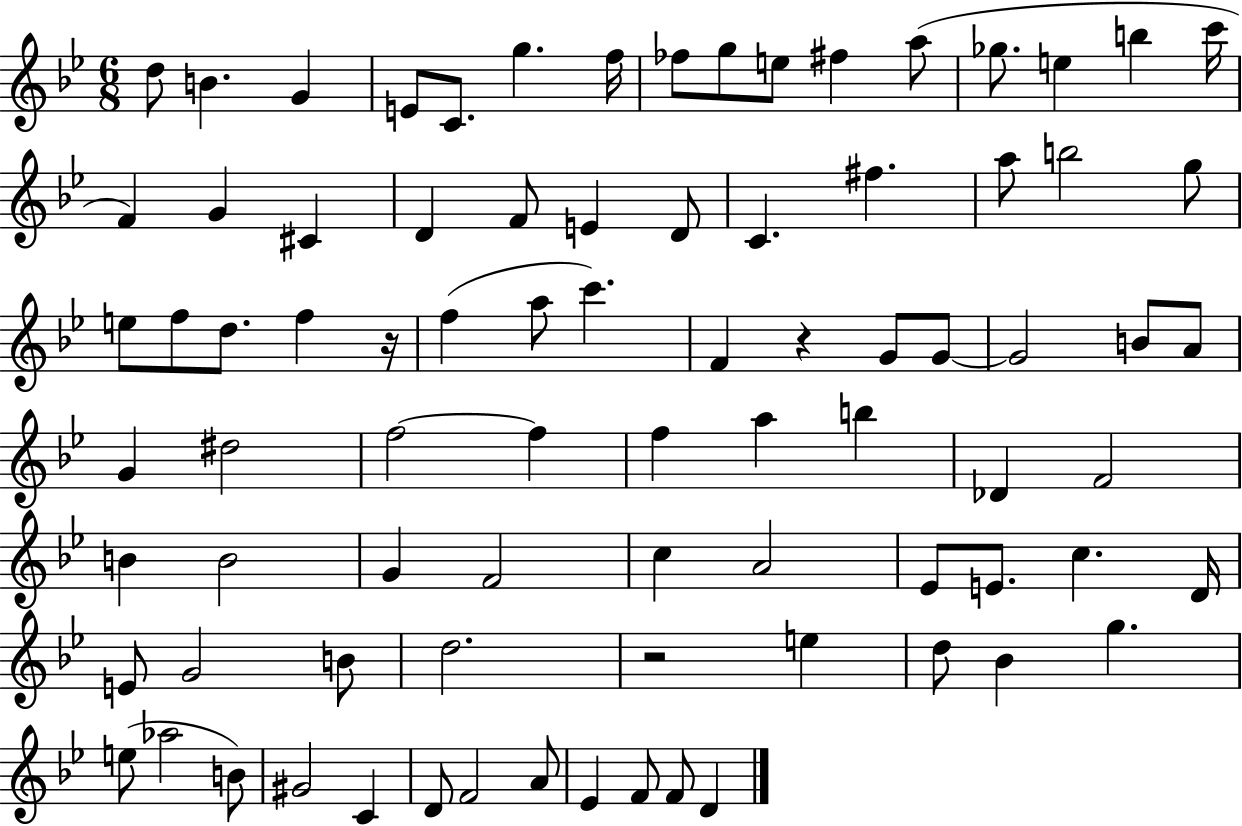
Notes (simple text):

D5/e B4/q. G4/q E4/e C4/e. G5/q. F5/s Fb5/e G5/e E5/e F#5/q A5/e Gb5/e. E5/q B5/q C6/s F4/q G4/q C#4/q D4/q F4/e E4/q D4/e C4/q. F#5/q. A5/e B5/h G5/e E5/e F5/e D5/e. F5/q R/s F5/q A5/e C6/q. F4/q R/q G4/e G4/e G4/h B4/e A4/e G4/q D#5/h F5/h F5/q F5/q A5/q B5/q Db4/q F4/h B4/q B4/h G4/q F4/h C5/q A4/h Eb4/e E4/e. C5/q. D4/s E4/e G4/h B4/e D5/h. R/h E5/q D5/e Bb4/q G5/q. E5/e Ab5/h B4/e G#4/h C4/q D4/e F4/h A4/e Eb4/q F4/e F4/e D4/q